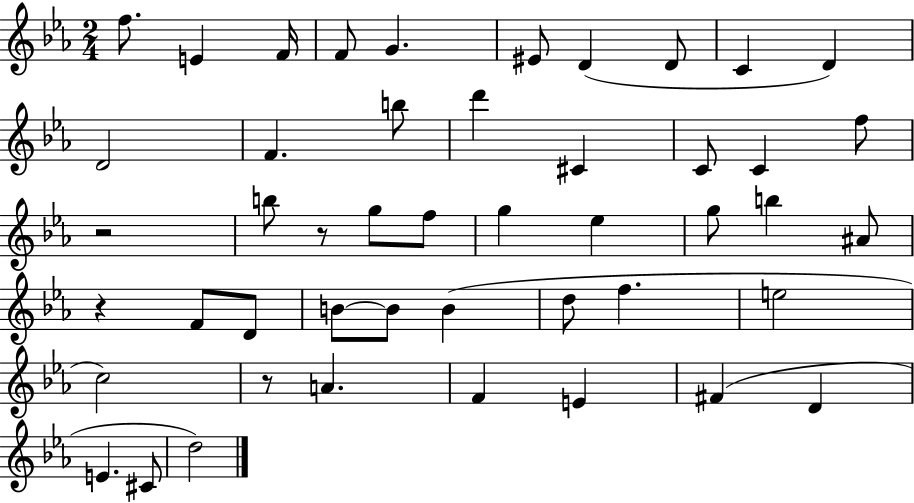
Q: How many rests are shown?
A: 4